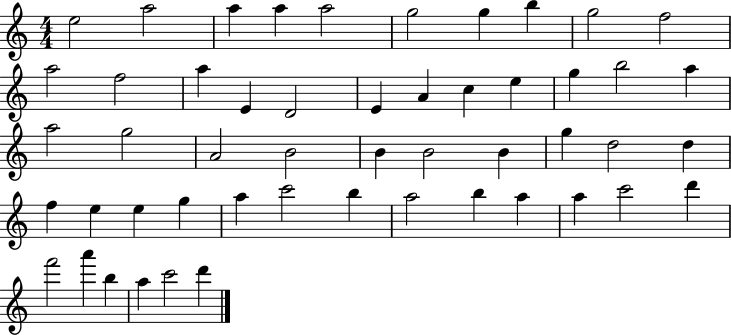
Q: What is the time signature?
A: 4/4